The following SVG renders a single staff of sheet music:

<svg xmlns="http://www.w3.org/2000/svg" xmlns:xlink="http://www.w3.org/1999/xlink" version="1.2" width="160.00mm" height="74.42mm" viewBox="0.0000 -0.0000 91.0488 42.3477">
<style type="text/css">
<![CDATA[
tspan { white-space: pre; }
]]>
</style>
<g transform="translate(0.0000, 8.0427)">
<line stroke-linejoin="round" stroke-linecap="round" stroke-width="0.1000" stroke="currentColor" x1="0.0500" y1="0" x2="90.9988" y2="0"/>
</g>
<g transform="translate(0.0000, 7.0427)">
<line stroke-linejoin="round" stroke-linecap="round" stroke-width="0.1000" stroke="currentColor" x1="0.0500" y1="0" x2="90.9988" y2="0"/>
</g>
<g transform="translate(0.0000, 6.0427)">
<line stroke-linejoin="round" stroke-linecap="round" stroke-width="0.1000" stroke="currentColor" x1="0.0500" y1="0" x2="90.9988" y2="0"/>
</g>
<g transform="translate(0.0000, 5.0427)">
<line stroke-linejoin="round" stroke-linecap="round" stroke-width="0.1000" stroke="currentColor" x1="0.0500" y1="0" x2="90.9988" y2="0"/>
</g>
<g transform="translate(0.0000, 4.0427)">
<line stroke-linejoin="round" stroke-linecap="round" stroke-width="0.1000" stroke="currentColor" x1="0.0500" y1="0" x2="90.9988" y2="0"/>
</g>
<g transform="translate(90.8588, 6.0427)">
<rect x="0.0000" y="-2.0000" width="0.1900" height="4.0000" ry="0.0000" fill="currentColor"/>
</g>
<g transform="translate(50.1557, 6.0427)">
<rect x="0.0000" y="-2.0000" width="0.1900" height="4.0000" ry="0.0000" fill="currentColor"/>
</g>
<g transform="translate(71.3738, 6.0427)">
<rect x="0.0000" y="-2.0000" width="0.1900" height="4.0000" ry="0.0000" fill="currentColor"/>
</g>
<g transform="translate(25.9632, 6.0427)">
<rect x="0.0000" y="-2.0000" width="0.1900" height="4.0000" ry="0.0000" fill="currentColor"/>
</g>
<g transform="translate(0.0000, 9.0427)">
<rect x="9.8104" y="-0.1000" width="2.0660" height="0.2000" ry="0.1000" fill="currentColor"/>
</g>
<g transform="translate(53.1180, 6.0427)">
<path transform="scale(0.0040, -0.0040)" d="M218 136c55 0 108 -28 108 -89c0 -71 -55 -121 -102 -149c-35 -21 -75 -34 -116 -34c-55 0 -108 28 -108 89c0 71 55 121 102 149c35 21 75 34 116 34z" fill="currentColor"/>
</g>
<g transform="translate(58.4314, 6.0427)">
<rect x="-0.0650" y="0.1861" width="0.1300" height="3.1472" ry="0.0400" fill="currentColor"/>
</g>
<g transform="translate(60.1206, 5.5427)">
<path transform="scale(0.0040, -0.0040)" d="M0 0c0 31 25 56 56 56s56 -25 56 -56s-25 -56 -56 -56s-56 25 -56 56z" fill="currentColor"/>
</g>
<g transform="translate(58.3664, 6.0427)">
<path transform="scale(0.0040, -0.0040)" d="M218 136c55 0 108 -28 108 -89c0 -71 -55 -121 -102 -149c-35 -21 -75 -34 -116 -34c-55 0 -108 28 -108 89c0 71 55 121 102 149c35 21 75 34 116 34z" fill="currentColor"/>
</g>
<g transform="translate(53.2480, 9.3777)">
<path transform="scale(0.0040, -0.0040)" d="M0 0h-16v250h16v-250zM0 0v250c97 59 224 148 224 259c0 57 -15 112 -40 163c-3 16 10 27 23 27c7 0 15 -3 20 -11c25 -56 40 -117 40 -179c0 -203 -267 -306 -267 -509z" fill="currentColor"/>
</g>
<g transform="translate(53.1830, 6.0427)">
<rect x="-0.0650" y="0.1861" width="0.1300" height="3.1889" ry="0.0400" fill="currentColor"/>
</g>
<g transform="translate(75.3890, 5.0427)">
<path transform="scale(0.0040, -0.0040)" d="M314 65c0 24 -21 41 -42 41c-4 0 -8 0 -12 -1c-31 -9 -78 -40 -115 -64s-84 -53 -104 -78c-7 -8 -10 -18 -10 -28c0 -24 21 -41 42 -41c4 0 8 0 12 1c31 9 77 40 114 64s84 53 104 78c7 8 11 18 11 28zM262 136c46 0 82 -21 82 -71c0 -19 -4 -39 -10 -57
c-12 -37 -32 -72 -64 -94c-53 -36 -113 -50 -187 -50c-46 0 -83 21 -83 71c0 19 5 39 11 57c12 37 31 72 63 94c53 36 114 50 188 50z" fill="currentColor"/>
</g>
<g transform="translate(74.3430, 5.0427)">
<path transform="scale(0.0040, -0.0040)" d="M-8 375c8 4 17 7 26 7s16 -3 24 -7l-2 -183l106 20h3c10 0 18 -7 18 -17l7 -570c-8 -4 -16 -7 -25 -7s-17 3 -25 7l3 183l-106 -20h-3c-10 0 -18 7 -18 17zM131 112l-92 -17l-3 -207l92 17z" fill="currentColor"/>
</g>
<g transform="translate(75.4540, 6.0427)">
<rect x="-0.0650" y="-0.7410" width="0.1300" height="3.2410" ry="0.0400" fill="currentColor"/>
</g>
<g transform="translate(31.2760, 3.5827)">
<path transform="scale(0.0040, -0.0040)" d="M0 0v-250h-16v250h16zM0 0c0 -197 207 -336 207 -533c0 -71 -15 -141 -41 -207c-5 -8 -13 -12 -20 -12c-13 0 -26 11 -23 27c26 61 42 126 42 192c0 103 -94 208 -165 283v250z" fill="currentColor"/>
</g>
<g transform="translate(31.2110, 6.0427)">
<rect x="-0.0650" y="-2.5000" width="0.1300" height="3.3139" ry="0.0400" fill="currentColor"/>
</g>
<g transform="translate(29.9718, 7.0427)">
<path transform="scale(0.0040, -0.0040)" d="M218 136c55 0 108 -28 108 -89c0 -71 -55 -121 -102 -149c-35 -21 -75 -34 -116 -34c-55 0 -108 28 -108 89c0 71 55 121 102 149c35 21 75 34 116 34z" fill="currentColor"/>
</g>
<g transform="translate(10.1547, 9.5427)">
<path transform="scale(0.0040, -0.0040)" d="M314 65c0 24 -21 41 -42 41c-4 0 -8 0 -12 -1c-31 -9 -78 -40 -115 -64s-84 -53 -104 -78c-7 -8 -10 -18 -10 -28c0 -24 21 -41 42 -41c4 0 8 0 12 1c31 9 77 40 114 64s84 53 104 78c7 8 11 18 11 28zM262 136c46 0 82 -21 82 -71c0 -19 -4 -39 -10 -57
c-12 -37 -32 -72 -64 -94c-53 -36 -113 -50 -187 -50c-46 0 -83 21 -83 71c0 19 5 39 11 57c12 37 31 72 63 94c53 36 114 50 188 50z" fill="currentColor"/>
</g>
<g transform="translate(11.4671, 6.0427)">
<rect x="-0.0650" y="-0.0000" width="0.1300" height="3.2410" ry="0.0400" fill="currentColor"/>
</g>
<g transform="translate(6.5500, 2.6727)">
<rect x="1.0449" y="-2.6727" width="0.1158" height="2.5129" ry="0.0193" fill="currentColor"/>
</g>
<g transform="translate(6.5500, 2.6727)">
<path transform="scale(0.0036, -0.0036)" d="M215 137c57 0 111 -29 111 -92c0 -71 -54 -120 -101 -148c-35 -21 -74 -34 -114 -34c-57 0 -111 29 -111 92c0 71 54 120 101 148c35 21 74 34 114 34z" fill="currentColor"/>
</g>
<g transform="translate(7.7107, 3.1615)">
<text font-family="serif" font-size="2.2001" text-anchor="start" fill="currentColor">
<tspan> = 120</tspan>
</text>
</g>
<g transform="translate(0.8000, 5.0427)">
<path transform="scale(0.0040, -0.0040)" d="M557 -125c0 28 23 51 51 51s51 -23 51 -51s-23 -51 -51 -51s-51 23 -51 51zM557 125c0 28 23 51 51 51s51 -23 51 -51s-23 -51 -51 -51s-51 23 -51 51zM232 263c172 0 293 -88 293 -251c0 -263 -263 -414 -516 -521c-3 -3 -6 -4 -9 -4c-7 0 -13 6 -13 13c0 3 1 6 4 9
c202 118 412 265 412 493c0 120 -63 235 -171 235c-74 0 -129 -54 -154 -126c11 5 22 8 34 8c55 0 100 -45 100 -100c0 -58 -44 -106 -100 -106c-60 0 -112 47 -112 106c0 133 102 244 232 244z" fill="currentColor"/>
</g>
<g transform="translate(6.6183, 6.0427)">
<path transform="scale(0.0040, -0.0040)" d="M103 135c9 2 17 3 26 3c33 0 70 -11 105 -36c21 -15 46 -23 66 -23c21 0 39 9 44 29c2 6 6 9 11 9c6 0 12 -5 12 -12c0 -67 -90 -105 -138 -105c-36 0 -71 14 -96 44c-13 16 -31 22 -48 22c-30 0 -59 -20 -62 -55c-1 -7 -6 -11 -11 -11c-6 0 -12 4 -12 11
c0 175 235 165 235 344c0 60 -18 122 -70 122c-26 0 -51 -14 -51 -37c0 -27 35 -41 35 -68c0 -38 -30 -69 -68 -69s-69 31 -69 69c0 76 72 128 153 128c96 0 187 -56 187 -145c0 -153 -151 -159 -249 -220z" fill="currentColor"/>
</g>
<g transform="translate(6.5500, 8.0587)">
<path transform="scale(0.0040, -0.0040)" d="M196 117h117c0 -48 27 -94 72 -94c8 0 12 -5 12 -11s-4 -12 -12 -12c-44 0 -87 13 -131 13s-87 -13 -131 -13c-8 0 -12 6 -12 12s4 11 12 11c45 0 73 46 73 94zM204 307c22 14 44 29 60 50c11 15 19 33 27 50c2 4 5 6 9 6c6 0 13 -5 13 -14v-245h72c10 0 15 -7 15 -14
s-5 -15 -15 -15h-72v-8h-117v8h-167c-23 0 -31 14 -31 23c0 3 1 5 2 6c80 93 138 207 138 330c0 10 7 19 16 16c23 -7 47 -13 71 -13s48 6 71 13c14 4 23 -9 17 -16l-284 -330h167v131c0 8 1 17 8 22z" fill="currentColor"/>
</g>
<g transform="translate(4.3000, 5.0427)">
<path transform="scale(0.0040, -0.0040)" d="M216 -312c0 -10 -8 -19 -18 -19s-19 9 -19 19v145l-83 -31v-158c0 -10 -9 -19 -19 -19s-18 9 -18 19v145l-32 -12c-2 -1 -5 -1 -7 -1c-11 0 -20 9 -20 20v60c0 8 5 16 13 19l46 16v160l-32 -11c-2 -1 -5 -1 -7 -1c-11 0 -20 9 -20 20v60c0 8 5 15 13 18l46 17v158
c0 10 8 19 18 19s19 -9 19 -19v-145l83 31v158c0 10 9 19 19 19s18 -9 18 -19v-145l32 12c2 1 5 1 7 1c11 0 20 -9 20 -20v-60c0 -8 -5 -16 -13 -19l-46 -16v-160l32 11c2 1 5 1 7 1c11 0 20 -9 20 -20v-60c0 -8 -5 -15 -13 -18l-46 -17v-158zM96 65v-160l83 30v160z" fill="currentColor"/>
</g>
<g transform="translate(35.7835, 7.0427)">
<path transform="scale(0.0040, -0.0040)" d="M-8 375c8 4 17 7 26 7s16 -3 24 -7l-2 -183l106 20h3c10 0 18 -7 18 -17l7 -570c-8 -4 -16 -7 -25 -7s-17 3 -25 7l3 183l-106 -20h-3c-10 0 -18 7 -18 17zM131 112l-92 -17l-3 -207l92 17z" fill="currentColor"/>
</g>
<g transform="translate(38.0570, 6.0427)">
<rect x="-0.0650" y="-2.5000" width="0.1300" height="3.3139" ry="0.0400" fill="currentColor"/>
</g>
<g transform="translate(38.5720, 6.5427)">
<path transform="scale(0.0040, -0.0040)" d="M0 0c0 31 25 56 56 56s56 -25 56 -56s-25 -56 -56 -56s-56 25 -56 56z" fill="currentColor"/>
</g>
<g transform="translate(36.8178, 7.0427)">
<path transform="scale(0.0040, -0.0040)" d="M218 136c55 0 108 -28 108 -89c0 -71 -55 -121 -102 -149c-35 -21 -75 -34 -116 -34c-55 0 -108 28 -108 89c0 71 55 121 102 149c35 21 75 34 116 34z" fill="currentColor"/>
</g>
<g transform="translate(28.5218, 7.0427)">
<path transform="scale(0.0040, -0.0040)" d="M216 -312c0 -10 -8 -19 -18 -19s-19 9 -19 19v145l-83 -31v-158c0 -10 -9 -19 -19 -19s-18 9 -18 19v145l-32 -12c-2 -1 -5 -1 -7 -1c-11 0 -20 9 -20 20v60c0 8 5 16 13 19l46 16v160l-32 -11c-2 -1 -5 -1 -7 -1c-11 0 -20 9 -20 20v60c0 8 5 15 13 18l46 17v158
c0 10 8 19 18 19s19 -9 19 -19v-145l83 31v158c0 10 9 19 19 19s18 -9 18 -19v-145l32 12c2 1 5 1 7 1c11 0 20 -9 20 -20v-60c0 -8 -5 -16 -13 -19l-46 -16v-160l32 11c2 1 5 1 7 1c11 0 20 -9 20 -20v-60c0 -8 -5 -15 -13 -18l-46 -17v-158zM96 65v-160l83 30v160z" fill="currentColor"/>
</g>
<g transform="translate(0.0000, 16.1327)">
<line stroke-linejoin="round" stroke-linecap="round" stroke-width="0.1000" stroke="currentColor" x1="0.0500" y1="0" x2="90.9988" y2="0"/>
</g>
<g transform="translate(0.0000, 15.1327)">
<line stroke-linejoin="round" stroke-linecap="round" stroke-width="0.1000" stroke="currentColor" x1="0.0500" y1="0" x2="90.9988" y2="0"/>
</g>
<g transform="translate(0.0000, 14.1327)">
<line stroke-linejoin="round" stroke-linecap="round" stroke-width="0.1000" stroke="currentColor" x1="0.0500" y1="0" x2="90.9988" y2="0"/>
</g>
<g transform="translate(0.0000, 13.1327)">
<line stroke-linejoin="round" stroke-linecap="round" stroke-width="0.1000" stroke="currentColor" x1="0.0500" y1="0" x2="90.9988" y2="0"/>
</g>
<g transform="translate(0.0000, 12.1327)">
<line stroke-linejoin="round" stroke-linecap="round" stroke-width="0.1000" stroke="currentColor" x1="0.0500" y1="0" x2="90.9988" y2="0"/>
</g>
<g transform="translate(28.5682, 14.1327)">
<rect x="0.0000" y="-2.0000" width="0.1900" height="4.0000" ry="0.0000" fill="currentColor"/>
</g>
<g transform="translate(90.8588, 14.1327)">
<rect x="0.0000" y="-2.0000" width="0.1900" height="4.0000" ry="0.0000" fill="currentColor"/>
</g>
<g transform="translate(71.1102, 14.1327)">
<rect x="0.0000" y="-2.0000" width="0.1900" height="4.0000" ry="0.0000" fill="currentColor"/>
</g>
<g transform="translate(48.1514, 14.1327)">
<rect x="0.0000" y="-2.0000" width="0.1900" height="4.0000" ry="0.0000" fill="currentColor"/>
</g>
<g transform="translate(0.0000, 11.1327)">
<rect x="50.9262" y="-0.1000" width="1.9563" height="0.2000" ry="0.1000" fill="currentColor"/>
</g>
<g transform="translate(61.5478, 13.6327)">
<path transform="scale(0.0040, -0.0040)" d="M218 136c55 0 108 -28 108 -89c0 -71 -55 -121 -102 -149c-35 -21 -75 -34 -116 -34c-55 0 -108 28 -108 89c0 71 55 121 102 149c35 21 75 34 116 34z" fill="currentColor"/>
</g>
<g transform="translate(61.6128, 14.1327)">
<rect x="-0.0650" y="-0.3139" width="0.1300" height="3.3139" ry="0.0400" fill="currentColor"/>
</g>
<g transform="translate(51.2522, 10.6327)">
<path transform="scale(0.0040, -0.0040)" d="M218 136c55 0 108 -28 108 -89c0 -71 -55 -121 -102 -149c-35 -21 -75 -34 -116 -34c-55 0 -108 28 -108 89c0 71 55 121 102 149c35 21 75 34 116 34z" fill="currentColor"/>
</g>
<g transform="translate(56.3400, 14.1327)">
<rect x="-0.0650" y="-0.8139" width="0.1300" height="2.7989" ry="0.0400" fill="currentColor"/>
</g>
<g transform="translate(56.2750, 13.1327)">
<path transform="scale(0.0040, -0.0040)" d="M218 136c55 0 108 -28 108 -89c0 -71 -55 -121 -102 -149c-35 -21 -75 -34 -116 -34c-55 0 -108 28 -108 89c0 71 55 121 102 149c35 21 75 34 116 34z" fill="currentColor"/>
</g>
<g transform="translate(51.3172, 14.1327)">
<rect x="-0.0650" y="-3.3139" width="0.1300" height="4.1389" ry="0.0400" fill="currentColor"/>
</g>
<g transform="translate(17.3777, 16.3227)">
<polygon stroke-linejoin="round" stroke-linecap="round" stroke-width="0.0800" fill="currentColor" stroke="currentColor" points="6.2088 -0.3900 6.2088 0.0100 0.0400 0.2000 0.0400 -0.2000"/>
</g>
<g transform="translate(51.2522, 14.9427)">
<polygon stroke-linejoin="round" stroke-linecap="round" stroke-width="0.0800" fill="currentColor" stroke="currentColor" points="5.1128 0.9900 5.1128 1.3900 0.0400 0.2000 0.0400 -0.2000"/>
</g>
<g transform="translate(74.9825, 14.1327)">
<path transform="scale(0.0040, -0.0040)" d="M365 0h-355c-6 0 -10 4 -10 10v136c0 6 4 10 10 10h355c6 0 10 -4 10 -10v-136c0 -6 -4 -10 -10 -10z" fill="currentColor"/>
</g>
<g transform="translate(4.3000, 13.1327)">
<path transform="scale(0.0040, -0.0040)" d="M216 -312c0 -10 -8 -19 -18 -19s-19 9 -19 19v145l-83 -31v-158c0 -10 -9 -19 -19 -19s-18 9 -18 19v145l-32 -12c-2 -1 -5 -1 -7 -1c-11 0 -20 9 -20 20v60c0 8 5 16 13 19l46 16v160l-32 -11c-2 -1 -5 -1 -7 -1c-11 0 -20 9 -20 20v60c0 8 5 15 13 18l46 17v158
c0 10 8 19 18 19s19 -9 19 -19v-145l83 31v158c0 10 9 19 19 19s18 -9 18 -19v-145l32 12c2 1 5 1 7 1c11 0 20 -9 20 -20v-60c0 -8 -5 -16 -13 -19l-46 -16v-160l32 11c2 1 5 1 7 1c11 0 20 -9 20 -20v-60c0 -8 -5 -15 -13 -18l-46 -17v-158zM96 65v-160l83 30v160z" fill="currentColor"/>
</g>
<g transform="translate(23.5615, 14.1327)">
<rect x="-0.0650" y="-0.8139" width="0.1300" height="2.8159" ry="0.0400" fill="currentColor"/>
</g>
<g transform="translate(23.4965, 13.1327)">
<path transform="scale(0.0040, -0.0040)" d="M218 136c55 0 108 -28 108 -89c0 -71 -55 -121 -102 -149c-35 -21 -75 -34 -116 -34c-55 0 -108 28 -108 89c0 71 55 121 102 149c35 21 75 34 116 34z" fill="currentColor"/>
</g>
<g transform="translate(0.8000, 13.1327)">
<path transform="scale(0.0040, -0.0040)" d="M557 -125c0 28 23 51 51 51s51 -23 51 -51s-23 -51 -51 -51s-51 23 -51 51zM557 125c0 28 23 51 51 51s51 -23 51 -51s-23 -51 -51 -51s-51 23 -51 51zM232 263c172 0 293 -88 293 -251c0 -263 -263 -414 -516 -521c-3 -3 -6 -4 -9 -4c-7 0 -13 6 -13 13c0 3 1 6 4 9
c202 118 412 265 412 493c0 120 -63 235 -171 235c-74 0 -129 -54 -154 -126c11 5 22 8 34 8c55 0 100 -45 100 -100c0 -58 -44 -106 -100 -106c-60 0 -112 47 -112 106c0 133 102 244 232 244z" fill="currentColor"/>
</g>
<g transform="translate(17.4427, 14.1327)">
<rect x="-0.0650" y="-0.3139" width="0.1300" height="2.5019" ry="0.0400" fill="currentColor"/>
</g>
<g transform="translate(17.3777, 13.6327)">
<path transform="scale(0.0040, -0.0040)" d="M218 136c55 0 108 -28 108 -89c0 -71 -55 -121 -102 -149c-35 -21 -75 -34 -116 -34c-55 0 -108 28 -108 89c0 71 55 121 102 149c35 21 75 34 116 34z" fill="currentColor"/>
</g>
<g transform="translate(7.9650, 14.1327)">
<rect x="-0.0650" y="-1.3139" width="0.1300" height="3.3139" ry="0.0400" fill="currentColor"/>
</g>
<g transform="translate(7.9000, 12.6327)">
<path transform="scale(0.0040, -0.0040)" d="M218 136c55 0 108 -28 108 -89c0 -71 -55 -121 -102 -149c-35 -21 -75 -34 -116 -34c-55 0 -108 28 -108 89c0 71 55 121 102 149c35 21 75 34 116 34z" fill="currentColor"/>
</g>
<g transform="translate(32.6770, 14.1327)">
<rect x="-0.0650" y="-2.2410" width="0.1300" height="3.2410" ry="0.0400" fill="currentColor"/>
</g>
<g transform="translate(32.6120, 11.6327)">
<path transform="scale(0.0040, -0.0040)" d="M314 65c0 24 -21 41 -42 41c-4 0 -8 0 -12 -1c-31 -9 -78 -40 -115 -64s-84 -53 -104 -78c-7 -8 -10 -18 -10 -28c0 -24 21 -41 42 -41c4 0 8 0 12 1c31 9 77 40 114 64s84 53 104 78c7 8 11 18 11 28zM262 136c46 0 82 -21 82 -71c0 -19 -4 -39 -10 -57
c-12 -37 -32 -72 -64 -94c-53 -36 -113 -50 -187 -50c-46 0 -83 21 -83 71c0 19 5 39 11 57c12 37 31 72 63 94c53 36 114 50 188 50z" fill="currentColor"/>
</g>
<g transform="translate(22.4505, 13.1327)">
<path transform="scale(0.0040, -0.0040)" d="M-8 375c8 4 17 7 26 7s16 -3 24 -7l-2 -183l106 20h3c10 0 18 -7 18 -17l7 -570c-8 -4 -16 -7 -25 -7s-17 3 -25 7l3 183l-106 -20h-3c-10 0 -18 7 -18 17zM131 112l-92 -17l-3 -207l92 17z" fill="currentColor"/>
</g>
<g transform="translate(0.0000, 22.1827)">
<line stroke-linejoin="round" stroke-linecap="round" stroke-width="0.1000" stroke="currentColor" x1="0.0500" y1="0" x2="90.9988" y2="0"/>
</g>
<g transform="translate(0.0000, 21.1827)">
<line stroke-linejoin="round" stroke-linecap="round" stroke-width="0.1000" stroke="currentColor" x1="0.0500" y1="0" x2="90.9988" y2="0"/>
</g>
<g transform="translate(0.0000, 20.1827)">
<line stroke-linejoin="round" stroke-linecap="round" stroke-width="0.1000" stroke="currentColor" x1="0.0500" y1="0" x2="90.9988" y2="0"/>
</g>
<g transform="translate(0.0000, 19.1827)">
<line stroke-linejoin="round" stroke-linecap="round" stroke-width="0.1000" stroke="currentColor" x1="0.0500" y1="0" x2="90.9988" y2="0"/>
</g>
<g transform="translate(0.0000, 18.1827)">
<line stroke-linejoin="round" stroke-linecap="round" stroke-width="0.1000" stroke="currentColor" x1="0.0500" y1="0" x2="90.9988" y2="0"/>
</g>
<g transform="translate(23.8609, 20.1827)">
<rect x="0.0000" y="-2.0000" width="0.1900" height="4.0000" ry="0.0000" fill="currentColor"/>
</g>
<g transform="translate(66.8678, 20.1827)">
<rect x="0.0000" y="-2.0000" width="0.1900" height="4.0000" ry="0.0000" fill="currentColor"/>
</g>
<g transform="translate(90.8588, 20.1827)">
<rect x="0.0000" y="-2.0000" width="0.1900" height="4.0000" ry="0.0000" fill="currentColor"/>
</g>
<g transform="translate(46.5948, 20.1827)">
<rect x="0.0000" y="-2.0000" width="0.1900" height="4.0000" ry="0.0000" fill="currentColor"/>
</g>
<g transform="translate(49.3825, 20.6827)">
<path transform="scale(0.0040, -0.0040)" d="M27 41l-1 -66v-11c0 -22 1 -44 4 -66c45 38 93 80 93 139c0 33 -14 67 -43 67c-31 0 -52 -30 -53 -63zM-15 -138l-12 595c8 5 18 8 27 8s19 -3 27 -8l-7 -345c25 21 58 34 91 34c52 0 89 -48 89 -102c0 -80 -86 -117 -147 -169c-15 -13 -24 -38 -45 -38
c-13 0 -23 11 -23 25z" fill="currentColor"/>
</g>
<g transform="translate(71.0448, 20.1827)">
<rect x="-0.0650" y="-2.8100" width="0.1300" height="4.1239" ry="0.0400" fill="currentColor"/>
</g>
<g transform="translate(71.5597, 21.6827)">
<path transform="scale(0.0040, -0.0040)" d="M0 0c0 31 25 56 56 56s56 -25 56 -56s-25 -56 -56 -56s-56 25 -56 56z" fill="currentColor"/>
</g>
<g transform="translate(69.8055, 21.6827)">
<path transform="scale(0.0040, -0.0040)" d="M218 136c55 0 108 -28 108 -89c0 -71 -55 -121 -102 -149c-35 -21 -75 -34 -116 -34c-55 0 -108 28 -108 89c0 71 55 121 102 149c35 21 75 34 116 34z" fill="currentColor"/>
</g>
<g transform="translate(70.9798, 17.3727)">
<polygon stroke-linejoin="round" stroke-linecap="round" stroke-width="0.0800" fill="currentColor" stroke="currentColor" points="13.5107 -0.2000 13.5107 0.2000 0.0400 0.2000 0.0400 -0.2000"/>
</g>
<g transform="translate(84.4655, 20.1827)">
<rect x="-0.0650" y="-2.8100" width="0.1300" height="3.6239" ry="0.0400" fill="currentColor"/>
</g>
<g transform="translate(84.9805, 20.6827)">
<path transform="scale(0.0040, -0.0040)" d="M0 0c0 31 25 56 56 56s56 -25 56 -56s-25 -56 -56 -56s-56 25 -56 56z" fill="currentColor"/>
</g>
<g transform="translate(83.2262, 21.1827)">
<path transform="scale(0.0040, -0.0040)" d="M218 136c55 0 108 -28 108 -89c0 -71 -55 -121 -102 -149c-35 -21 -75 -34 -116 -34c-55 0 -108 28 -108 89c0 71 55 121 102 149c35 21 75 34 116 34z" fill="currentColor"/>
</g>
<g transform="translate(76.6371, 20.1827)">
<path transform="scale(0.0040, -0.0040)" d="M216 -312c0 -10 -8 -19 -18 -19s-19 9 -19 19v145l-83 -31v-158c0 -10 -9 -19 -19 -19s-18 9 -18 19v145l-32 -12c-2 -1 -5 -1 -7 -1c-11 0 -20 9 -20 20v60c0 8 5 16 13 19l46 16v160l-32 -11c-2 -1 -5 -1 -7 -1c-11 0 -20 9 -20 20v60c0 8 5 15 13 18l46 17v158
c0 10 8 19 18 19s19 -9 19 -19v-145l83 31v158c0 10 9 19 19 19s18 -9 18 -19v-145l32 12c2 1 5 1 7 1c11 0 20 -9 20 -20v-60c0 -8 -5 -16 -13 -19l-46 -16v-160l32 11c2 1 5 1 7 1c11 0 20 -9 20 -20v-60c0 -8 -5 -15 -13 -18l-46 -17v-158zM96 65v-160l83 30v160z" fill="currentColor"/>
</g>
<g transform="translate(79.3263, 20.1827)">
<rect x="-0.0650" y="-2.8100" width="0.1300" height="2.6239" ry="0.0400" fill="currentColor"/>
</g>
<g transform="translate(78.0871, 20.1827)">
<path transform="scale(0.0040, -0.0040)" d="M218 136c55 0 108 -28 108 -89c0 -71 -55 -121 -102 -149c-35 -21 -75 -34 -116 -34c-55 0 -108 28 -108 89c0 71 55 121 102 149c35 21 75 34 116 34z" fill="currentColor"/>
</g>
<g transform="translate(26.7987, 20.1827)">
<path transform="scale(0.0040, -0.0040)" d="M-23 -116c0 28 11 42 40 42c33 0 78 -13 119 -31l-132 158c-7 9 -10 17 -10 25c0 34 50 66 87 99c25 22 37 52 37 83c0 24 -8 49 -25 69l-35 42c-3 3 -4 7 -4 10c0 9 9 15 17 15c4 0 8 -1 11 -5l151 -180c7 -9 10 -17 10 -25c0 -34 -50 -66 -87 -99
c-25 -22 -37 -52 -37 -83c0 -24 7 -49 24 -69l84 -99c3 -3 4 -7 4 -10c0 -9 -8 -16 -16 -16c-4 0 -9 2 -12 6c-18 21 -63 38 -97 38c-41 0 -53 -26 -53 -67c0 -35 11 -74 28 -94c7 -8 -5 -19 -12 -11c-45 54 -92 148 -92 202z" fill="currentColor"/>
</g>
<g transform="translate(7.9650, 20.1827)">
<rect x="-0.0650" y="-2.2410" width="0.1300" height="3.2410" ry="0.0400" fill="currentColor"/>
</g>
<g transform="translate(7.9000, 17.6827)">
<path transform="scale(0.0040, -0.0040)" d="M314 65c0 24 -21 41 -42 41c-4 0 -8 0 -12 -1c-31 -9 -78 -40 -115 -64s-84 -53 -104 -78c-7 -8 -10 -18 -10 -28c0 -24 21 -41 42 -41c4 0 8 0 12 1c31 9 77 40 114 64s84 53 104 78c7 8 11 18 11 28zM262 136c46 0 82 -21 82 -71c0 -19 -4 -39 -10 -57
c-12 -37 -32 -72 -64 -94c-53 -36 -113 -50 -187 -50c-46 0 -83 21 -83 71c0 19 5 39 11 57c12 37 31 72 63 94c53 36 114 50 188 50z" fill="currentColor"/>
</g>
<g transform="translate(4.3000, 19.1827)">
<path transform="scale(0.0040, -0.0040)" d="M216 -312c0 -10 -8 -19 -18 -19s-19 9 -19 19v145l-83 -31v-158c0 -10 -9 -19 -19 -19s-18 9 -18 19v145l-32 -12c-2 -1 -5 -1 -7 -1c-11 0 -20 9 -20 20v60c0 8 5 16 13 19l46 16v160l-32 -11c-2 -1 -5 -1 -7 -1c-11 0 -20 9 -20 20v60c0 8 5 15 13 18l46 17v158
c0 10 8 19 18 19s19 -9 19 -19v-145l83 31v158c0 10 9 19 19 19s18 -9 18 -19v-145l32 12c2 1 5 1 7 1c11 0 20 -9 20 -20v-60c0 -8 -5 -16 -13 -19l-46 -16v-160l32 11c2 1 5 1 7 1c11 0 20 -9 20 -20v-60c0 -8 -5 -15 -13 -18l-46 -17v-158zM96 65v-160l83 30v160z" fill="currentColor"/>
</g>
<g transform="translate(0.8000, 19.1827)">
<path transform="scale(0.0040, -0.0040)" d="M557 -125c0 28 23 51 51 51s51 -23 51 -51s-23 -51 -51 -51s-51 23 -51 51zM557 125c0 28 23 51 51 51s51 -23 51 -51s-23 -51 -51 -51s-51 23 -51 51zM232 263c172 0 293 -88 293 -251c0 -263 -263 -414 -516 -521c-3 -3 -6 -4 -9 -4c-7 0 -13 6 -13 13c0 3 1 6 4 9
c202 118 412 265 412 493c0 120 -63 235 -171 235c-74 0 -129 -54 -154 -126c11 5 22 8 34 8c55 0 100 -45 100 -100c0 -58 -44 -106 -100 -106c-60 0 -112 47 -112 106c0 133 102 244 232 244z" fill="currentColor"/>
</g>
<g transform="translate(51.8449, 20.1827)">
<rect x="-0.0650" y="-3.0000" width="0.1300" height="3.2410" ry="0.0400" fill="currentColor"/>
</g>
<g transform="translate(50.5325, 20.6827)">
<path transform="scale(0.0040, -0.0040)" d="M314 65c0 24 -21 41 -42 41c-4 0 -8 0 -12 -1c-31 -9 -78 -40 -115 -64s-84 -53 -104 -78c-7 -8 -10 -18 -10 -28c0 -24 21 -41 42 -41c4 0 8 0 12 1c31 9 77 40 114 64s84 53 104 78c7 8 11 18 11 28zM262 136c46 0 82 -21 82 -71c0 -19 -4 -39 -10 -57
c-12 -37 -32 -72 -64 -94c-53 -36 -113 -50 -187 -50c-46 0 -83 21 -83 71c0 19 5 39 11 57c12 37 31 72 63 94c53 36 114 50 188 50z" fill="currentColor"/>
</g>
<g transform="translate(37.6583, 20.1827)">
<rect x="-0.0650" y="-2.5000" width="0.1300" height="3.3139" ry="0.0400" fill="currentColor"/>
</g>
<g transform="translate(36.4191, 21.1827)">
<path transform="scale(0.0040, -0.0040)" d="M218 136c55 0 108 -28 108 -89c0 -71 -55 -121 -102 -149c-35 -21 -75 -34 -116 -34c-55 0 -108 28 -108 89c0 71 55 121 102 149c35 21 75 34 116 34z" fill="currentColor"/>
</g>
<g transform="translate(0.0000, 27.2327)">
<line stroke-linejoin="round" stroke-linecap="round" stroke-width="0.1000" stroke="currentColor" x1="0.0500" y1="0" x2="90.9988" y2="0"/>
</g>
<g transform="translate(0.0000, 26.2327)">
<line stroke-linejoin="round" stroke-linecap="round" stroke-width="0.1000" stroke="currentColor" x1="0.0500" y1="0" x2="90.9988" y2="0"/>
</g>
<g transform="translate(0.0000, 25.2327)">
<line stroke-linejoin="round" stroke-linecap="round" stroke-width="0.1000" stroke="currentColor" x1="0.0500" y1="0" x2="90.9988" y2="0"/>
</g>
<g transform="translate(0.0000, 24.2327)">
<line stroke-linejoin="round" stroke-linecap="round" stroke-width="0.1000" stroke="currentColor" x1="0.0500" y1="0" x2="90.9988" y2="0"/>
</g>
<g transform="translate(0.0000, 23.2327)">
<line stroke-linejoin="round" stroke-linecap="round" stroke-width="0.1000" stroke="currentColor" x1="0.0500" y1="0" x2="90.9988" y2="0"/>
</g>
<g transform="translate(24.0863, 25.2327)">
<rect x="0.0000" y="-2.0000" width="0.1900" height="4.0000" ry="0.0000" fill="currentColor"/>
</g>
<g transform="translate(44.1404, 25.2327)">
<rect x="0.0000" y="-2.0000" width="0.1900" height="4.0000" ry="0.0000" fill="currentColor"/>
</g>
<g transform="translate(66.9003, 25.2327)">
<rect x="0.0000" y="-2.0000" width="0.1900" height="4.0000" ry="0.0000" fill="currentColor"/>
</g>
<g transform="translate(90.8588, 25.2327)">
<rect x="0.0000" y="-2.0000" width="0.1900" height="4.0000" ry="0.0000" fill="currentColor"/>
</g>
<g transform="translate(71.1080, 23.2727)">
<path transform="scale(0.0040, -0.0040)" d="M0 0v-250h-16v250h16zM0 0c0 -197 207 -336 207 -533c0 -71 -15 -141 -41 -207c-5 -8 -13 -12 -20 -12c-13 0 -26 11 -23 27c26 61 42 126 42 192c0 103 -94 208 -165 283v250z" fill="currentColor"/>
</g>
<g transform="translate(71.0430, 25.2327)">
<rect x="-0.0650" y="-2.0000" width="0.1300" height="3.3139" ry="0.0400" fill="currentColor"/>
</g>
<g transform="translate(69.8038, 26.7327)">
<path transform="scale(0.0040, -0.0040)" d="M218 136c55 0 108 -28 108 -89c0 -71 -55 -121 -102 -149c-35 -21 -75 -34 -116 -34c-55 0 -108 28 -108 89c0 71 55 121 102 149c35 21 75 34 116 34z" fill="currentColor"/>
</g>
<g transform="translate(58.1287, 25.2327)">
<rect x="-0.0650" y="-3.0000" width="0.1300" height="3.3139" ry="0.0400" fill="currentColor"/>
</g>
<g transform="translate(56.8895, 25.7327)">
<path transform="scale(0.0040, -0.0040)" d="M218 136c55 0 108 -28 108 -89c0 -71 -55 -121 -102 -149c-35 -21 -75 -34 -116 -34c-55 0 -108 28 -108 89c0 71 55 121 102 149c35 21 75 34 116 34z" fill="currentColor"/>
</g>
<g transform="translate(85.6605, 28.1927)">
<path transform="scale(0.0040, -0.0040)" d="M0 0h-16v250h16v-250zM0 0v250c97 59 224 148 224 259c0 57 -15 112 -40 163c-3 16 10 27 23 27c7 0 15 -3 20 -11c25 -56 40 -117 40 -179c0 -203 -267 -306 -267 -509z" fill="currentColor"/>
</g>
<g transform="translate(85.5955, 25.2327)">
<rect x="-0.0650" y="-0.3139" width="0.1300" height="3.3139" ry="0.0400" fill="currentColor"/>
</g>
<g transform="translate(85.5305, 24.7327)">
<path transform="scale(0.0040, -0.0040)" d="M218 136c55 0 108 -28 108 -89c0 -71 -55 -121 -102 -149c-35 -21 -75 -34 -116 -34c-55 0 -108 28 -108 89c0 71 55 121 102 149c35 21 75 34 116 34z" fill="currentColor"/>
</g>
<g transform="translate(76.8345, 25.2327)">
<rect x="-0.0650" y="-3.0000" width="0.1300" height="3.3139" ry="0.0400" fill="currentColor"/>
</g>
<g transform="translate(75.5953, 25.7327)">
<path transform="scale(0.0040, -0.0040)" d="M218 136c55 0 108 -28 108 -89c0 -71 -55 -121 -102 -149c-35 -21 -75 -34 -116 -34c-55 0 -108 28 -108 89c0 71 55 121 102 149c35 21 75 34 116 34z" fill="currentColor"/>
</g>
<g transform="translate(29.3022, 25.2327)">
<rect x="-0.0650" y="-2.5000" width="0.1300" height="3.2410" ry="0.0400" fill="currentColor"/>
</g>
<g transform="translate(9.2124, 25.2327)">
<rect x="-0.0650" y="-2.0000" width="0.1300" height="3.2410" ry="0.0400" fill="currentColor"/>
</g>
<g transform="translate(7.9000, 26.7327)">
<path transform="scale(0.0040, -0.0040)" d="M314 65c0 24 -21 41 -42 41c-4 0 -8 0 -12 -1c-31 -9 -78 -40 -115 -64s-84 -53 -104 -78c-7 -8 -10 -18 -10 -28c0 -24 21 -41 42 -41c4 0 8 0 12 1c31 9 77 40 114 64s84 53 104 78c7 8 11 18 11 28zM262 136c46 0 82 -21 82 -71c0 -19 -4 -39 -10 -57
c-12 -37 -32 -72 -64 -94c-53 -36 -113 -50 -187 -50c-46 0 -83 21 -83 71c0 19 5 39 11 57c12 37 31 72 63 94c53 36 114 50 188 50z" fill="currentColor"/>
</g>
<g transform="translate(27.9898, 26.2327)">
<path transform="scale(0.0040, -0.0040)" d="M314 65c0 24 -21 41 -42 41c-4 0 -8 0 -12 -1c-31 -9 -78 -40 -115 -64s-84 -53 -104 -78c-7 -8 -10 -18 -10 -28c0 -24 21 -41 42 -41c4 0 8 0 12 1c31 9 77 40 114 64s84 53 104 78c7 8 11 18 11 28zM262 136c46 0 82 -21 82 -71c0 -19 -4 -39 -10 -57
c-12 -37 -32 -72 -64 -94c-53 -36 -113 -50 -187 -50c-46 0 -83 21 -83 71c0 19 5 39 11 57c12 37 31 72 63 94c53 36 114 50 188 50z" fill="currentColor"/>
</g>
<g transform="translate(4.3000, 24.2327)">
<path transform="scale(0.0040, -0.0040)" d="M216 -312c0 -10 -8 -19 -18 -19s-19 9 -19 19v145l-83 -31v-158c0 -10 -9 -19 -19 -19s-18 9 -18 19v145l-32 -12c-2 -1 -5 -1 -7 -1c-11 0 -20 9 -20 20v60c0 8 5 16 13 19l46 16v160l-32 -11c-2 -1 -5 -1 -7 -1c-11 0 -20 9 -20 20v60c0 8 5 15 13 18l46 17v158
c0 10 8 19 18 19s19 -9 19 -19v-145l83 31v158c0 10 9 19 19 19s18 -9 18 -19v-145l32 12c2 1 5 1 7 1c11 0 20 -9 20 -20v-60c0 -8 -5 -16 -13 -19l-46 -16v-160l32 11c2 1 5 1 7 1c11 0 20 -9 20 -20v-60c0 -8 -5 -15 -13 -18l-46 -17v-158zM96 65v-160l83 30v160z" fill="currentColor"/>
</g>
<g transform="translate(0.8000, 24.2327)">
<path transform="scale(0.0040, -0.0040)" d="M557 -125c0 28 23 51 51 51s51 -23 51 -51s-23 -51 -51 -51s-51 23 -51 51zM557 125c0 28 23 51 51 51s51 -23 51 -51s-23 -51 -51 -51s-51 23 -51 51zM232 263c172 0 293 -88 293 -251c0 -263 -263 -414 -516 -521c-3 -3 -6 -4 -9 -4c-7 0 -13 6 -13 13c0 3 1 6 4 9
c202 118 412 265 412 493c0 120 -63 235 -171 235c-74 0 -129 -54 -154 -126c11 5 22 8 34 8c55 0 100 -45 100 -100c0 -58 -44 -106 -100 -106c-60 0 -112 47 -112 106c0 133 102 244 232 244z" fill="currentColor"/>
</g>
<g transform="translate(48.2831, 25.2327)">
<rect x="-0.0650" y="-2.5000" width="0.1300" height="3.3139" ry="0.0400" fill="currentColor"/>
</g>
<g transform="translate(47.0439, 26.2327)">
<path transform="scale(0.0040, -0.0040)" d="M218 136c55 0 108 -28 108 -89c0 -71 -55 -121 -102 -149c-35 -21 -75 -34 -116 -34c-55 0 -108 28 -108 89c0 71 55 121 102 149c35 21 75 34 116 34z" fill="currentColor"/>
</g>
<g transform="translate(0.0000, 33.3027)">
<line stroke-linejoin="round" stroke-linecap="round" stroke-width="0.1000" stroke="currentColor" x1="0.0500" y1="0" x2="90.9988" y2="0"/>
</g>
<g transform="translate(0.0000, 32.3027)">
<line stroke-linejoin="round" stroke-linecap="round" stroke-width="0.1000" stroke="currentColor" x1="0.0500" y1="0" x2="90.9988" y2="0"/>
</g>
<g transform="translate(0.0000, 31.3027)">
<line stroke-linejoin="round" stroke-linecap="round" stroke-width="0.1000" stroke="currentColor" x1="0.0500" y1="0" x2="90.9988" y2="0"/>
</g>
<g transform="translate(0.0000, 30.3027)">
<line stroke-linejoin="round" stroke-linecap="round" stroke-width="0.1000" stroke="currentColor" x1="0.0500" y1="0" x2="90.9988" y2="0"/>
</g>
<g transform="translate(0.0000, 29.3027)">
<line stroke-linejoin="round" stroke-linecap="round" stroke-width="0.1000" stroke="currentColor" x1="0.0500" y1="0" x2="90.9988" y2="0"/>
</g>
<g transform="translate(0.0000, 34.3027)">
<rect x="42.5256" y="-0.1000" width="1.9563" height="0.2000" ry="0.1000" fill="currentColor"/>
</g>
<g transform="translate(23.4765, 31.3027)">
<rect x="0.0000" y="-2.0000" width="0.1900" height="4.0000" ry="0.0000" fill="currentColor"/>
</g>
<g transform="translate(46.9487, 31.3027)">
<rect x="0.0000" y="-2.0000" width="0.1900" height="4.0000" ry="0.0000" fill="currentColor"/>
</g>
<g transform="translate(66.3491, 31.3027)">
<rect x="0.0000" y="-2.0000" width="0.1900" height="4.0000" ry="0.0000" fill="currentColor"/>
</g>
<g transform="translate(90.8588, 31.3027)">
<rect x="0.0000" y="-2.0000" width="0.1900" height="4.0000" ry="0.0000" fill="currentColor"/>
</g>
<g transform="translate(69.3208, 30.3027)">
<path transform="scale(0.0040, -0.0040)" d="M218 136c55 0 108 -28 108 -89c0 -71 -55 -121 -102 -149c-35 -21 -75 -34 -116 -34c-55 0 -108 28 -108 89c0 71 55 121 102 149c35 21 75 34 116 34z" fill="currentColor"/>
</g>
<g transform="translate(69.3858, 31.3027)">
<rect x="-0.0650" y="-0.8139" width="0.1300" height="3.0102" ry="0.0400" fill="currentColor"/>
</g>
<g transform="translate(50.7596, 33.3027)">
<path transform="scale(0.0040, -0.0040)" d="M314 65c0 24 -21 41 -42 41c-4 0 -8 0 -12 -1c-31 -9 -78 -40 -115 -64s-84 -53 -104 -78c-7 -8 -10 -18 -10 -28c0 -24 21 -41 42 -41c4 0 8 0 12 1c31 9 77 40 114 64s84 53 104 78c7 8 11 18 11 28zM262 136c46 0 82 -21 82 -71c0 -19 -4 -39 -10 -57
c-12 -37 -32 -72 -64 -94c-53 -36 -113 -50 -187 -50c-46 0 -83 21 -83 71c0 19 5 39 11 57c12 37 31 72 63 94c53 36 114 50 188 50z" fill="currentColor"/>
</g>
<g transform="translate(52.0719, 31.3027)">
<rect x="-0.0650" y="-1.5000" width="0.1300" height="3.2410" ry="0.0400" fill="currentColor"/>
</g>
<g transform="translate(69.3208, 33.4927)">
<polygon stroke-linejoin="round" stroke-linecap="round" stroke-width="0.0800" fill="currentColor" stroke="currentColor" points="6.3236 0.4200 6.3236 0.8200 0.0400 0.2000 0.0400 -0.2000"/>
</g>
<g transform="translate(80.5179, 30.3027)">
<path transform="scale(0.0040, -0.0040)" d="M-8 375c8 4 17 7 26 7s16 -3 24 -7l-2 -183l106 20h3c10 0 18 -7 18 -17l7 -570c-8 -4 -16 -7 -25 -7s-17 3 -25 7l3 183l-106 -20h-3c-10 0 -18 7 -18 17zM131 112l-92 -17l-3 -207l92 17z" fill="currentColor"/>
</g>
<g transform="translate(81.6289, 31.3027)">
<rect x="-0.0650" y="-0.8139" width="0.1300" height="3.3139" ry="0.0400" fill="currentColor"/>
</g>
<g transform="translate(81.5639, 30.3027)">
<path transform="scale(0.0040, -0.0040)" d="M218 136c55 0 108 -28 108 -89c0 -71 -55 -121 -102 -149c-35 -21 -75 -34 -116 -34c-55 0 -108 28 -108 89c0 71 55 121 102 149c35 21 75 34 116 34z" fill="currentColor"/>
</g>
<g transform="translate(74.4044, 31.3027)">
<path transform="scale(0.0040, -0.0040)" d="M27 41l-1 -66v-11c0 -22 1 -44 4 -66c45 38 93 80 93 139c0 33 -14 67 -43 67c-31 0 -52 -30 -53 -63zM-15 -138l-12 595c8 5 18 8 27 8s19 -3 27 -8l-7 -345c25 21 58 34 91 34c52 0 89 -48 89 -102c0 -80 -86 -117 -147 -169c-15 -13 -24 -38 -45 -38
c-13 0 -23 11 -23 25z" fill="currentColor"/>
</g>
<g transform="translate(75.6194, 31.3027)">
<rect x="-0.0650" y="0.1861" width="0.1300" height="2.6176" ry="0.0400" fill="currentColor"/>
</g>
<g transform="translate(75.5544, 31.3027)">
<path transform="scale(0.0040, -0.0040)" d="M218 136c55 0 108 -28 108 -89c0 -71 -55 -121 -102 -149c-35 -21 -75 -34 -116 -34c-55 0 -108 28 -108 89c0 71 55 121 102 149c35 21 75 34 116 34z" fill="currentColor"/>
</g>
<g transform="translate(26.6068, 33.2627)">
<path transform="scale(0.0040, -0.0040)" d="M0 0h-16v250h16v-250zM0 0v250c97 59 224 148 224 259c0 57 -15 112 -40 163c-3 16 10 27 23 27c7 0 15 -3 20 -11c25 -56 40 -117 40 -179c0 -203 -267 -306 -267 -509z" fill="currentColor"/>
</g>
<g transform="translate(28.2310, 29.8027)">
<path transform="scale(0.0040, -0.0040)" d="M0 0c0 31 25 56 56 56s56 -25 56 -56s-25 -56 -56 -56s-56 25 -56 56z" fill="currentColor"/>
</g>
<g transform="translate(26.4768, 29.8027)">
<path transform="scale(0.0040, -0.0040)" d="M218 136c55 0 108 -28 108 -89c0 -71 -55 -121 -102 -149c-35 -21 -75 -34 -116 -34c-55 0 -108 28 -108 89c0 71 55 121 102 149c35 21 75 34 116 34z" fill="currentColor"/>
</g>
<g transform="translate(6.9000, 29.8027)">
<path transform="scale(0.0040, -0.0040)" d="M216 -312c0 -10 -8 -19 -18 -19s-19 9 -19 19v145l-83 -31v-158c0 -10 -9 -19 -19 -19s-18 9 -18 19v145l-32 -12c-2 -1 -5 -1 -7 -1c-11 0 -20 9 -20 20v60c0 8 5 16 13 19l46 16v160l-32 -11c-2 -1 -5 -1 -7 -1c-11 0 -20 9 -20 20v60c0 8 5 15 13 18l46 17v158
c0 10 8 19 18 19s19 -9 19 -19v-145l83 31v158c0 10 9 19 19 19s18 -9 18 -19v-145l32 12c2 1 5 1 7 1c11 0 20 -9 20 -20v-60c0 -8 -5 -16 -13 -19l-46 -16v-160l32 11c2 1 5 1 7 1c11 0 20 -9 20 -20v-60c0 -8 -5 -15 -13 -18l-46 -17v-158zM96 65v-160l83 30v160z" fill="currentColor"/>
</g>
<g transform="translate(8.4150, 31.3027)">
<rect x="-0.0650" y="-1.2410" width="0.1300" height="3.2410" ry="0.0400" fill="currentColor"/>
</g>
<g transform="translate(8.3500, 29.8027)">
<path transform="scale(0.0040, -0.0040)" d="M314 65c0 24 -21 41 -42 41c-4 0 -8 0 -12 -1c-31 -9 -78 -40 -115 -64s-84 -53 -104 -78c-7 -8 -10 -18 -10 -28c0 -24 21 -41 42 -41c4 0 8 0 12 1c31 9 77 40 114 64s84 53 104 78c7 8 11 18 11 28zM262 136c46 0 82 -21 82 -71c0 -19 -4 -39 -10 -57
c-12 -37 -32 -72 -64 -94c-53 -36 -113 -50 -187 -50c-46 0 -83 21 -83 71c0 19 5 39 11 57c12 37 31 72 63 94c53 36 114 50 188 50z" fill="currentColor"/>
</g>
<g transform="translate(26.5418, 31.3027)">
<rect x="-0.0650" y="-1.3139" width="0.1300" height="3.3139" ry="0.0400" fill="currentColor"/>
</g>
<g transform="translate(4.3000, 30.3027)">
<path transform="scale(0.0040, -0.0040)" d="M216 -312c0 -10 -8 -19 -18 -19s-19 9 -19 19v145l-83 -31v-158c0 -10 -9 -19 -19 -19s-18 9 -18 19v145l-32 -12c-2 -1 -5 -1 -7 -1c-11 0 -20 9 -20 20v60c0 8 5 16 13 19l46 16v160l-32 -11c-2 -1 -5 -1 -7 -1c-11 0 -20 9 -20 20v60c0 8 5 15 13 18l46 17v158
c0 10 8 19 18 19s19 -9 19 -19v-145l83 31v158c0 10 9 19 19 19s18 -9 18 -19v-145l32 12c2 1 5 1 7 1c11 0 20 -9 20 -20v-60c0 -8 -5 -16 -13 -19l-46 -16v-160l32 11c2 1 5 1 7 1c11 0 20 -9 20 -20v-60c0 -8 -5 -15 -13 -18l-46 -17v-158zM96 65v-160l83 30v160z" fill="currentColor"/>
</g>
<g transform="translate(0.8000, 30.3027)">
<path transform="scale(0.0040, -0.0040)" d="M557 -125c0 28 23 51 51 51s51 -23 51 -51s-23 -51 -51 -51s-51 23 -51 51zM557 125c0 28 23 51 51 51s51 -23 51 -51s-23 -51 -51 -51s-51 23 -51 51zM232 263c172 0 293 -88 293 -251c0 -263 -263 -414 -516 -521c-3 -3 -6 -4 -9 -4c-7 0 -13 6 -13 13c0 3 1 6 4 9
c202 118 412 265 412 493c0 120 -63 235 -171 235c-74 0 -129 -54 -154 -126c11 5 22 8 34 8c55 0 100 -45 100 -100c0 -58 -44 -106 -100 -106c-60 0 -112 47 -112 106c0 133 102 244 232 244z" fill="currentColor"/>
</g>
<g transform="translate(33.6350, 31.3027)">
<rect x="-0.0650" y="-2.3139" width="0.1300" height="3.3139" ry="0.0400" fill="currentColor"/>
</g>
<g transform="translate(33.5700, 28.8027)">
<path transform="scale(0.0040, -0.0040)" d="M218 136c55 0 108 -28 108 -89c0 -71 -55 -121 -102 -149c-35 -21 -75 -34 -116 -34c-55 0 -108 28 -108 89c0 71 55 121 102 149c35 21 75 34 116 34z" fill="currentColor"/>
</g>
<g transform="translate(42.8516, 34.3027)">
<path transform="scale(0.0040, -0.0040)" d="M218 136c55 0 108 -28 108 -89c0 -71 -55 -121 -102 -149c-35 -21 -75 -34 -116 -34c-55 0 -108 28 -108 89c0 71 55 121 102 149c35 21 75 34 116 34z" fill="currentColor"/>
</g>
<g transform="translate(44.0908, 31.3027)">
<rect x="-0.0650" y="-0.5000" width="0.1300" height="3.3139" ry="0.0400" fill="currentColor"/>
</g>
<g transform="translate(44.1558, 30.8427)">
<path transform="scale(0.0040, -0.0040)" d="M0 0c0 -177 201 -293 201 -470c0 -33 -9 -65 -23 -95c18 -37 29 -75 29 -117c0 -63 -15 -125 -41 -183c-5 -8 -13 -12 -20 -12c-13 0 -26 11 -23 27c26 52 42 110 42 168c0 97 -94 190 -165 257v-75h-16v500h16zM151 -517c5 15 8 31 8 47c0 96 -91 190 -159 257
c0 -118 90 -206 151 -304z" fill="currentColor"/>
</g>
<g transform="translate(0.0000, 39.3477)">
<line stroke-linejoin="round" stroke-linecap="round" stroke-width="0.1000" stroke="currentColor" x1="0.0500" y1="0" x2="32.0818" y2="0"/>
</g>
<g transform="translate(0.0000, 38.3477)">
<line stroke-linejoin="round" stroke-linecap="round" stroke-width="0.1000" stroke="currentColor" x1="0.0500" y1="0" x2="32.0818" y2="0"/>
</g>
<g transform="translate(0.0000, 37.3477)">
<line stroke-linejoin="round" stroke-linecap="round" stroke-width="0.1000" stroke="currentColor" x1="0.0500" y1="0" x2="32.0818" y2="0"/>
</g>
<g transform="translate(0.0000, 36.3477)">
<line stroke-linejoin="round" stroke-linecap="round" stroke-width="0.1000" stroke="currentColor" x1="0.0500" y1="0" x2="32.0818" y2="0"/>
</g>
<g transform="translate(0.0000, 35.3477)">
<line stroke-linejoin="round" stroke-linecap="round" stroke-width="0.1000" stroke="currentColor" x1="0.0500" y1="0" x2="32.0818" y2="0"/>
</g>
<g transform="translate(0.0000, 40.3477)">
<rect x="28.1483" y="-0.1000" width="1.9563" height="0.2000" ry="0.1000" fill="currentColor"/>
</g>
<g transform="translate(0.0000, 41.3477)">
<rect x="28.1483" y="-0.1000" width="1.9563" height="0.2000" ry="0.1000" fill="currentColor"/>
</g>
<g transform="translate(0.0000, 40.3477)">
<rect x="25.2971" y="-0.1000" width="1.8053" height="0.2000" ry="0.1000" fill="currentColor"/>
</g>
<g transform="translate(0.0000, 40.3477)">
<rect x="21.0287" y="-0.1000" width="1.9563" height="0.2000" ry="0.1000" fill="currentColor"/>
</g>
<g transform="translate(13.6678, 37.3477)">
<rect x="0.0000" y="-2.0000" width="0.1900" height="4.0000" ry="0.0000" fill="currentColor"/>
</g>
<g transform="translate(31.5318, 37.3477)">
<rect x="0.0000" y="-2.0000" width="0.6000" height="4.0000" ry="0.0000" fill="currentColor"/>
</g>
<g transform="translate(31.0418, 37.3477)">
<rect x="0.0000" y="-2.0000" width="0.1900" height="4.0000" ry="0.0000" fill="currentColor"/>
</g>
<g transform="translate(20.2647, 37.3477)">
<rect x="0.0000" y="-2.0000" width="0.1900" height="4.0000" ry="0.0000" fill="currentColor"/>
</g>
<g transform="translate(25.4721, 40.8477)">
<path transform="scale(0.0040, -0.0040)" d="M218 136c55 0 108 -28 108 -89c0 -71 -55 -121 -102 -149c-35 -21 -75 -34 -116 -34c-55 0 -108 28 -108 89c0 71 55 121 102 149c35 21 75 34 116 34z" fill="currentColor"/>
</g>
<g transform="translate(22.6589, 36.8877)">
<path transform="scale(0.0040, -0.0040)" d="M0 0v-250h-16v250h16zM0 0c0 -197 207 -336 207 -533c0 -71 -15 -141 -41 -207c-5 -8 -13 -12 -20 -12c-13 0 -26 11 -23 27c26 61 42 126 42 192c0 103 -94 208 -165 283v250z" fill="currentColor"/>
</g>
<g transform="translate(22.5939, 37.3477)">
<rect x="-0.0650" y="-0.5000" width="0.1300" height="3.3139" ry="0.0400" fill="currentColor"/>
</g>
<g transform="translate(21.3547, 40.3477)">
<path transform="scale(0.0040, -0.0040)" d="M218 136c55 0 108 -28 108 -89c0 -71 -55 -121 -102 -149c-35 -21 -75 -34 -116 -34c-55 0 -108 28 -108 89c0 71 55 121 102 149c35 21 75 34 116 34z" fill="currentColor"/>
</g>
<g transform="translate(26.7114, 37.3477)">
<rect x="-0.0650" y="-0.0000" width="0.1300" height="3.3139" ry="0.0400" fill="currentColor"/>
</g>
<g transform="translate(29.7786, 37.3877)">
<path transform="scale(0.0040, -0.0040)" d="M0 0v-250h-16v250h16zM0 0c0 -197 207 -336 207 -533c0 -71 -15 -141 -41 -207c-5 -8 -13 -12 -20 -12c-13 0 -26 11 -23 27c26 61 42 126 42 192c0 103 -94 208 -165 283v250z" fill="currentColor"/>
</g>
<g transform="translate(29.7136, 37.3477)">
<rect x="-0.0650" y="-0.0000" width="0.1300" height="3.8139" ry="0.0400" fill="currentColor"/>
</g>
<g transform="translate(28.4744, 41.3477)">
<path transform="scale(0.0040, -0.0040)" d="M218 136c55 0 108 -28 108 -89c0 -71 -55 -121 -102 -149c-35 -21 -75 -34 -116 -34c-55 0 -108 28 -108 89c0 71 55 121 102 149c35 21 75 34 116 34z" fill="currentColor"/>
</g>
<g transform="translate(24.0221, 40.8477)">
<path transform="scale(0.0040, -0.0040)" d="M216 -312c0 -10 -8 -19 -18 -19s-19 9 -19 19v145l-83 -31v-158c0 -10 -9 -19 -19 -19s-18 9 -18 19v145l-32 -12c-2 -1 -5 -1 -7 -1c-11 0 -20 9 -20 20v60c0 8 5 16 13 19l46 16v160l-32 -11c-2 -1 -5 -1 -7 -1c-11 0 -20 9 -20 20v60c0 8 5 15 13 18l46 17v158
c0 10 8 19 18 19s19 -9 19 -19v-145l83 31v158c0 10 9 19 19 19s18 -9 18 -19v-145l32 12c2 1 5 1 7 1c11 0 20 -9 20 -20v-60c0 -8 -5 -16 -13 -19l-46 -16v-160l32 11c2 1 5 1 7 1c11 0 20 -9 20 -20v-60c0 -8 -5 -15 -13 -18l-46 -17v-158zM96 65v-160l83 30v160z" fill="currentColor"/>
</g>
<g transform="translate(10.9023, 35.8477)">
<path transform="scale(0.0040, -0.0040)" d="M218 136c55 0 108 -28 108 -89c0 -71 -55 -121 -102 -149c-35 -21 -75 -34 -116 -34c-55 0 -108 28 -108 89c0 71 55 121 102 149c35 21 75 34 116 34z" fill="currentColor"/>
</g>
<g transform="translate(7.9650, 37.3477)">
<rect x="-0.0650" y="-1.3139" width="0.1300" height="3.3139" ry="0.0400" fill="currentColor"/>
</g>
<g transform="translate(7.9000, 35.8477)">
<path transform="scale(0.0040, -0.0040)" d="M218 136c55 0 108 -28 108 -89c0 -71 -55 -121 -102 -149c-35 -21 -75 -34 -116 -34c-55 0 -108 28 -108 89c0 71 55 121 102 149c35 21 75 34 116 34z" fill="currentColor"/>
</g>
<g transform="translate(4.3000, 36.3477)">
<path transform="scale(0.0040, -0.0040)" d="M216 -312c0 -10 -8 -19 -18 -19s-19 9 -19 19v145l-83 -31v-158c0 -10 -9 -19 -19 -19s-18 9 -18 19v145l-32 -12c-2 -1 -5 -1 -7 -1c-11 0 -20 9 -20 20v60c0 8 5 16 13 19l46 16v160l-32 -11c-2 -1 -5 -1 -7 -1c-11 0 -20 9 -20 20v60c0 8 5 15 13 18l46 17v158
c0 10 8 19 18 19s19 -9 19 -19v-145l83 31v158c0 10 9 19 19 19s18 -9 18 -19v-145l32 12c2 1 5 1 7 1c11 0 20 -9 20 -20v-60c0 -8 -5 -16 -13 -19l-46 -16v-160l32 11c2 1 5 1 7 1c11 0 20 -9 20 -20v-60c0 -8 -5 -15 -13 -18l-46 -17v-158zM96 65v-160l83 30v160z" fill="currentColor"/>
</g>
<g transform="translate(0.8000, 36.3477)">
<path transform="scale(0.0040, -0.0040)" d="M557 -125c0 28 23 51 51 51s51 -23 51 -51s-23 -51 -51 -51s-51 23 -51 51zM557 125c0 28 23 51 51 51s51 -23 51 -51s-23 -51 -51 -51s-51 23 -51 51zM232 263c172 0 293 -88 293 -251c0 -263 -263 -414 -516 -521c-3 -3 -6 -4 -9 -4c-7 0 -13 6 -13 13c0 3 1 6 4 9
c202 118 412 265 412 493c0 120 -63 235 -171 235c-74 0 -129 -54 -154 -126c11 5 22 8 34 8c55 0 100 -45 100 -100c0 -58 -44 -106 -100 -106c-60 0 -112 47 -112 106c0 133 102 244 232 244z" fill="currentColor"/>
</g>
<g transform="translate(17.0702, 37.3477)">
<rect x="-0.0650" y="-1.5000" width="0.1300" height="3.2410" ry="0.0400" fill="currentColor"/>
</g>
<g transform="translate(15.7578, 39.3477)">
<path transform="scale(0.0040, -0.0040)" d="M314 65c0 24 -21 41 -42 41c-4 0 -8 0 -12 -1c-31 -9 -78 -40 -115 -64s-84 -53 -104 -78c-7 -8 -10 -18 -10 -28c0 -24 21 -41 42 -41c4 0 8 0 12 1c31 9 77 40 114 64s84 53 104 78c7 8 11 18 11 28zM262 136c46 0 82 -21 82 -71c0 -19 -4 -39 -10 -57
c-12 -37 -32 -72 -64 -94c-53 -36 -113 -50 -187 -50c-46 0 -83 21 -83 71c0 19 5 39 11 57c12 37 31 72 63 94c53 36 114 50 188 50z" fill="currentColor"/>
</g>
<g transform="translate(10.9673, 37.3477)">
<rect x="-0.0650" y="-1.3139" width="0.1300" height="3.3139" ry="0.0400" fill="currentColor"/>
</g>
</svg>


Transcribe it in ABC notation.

X:1
T:
M:2/4
L:1/8
Q:1/4=120
K:G clef=bass
D,,4 | ^B,, =B,,3 | D, D,3 | =F,4 |
G,2 E, =F, | B,4 | D F, E,2 | z4 |
B,4 | z2 B,,2 | _C,4 | A,,3/2 ^D, B,,3/2 |
A,,4 | B,,4 | B,,2 C,2 | A,, C,2 E, |
^G,4 | G,3/2 B,2 E,,/2 | G,,4 | F, _D, =F,2 |
G,2 G,2 | G,,4 | E,, ^D,,2 C,, |]